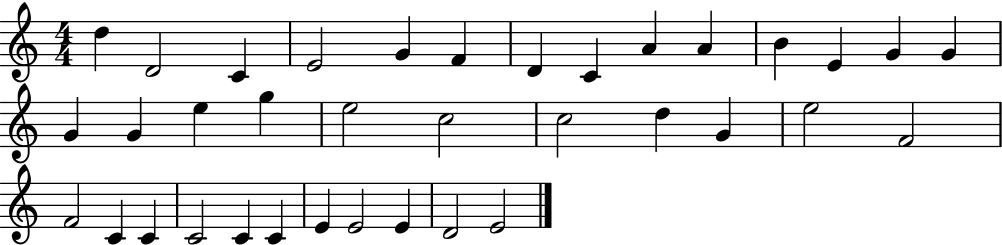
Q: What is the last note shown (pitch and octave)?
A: E4